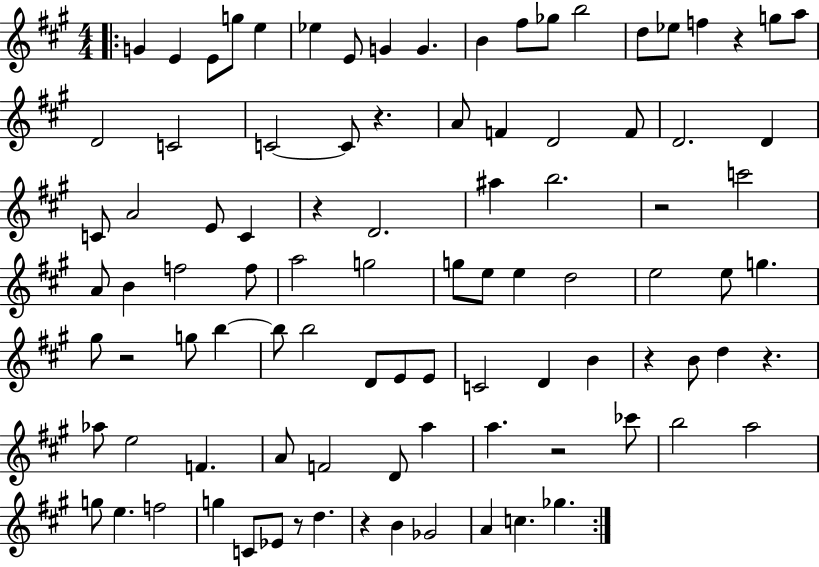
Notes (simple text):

G4/q E4/q E4/e G5/e E5/q Eb5/q E4/e G4/q G4/q. B4/q F#5/e Gb5/e B5/h D5/e Eb5/e F5/q R/q G5/e A5/e D4/h C4/h C4/h C4/e R/q. A4/e F4/q D4/h F4/e D4/h. D4/q C4/e A4/h E4/e C4/q R/q D4/h. A#5/q B5/h. R/h C6/h A4/e B4/q F5/h F5/e A5/h G5/h G5/e E5/e E5/q D5/h E5/h E5/e G5/q. G#5/e R/h G5/e B5/q B5/e B5/h D4/e E4/e E4/e C4/h D4/q B4/q R/q B4/e D5/q R/q. Ab5/e E5/h F4/q. A4/e F4/h D4/e A5/q A5/q. R/h Cb6/e B5/h A5/h G5/e E5/q. F5/h G5/q C4/e Eb4/e R/e D5/q. R/q B4/q Gb4/h A4/q C5/q. Gb5/q.